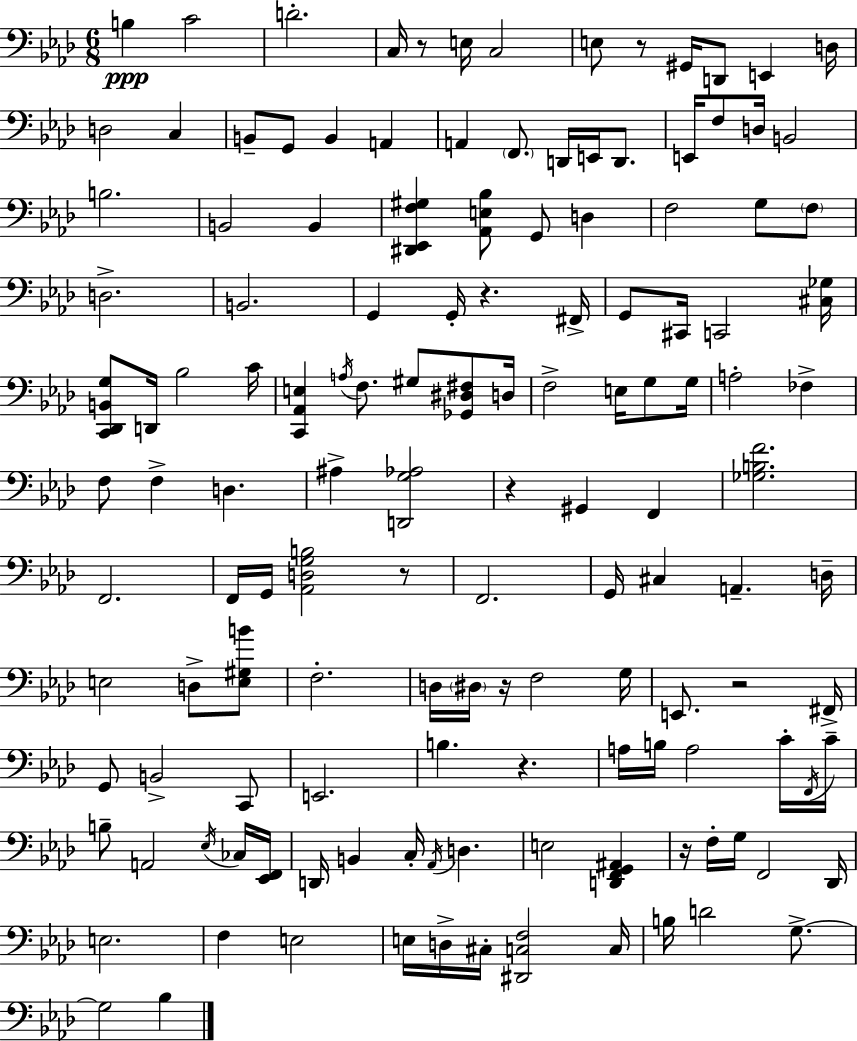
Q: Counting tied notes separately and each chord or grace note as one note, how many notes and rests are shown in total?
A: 137